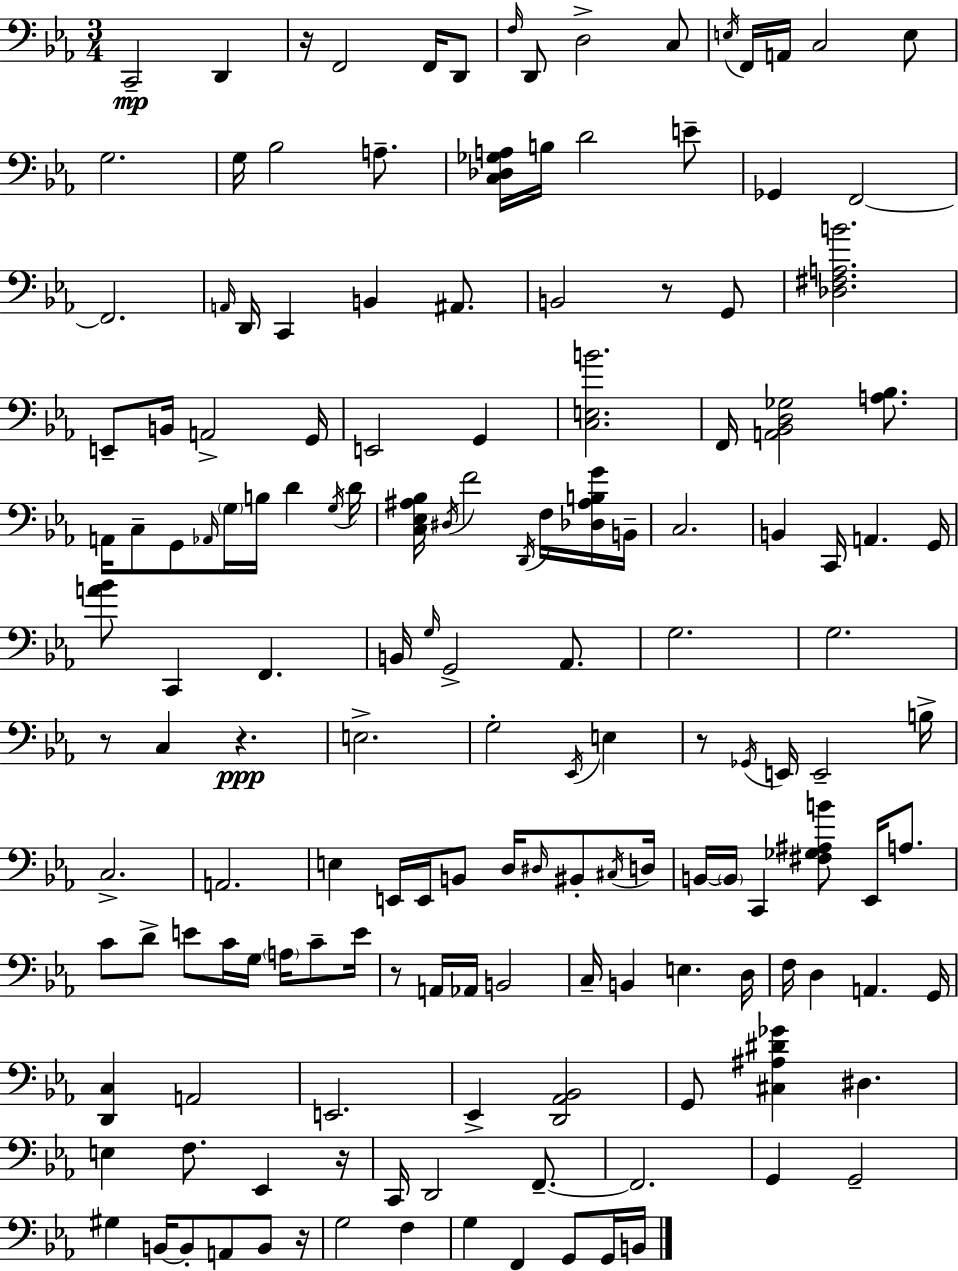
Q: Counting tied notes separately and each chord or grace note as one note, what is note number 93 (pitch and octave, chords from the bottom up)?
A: D3